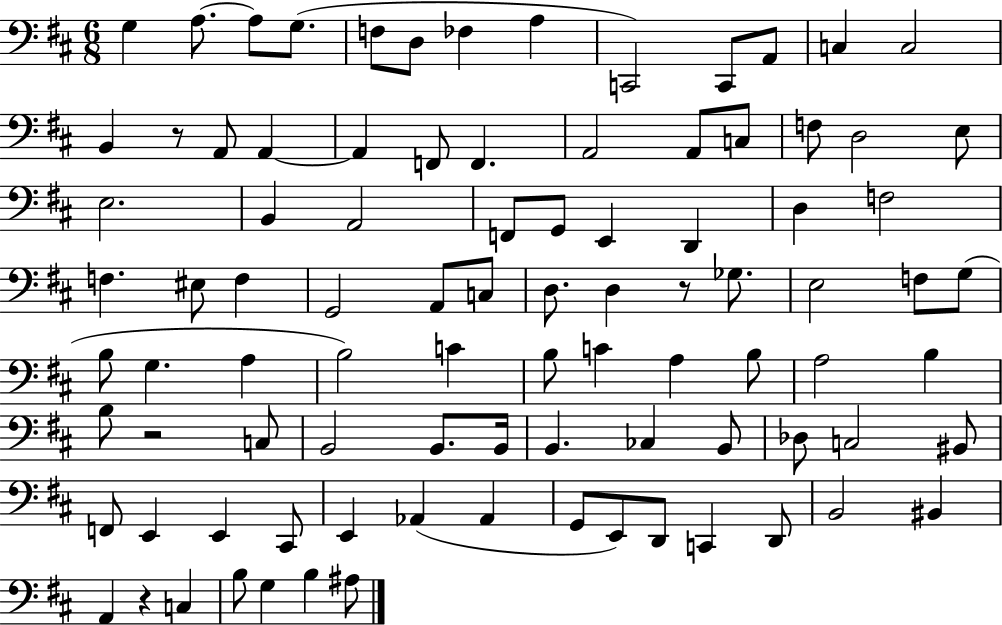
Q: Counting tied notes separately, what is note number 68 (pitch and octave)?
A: B#2